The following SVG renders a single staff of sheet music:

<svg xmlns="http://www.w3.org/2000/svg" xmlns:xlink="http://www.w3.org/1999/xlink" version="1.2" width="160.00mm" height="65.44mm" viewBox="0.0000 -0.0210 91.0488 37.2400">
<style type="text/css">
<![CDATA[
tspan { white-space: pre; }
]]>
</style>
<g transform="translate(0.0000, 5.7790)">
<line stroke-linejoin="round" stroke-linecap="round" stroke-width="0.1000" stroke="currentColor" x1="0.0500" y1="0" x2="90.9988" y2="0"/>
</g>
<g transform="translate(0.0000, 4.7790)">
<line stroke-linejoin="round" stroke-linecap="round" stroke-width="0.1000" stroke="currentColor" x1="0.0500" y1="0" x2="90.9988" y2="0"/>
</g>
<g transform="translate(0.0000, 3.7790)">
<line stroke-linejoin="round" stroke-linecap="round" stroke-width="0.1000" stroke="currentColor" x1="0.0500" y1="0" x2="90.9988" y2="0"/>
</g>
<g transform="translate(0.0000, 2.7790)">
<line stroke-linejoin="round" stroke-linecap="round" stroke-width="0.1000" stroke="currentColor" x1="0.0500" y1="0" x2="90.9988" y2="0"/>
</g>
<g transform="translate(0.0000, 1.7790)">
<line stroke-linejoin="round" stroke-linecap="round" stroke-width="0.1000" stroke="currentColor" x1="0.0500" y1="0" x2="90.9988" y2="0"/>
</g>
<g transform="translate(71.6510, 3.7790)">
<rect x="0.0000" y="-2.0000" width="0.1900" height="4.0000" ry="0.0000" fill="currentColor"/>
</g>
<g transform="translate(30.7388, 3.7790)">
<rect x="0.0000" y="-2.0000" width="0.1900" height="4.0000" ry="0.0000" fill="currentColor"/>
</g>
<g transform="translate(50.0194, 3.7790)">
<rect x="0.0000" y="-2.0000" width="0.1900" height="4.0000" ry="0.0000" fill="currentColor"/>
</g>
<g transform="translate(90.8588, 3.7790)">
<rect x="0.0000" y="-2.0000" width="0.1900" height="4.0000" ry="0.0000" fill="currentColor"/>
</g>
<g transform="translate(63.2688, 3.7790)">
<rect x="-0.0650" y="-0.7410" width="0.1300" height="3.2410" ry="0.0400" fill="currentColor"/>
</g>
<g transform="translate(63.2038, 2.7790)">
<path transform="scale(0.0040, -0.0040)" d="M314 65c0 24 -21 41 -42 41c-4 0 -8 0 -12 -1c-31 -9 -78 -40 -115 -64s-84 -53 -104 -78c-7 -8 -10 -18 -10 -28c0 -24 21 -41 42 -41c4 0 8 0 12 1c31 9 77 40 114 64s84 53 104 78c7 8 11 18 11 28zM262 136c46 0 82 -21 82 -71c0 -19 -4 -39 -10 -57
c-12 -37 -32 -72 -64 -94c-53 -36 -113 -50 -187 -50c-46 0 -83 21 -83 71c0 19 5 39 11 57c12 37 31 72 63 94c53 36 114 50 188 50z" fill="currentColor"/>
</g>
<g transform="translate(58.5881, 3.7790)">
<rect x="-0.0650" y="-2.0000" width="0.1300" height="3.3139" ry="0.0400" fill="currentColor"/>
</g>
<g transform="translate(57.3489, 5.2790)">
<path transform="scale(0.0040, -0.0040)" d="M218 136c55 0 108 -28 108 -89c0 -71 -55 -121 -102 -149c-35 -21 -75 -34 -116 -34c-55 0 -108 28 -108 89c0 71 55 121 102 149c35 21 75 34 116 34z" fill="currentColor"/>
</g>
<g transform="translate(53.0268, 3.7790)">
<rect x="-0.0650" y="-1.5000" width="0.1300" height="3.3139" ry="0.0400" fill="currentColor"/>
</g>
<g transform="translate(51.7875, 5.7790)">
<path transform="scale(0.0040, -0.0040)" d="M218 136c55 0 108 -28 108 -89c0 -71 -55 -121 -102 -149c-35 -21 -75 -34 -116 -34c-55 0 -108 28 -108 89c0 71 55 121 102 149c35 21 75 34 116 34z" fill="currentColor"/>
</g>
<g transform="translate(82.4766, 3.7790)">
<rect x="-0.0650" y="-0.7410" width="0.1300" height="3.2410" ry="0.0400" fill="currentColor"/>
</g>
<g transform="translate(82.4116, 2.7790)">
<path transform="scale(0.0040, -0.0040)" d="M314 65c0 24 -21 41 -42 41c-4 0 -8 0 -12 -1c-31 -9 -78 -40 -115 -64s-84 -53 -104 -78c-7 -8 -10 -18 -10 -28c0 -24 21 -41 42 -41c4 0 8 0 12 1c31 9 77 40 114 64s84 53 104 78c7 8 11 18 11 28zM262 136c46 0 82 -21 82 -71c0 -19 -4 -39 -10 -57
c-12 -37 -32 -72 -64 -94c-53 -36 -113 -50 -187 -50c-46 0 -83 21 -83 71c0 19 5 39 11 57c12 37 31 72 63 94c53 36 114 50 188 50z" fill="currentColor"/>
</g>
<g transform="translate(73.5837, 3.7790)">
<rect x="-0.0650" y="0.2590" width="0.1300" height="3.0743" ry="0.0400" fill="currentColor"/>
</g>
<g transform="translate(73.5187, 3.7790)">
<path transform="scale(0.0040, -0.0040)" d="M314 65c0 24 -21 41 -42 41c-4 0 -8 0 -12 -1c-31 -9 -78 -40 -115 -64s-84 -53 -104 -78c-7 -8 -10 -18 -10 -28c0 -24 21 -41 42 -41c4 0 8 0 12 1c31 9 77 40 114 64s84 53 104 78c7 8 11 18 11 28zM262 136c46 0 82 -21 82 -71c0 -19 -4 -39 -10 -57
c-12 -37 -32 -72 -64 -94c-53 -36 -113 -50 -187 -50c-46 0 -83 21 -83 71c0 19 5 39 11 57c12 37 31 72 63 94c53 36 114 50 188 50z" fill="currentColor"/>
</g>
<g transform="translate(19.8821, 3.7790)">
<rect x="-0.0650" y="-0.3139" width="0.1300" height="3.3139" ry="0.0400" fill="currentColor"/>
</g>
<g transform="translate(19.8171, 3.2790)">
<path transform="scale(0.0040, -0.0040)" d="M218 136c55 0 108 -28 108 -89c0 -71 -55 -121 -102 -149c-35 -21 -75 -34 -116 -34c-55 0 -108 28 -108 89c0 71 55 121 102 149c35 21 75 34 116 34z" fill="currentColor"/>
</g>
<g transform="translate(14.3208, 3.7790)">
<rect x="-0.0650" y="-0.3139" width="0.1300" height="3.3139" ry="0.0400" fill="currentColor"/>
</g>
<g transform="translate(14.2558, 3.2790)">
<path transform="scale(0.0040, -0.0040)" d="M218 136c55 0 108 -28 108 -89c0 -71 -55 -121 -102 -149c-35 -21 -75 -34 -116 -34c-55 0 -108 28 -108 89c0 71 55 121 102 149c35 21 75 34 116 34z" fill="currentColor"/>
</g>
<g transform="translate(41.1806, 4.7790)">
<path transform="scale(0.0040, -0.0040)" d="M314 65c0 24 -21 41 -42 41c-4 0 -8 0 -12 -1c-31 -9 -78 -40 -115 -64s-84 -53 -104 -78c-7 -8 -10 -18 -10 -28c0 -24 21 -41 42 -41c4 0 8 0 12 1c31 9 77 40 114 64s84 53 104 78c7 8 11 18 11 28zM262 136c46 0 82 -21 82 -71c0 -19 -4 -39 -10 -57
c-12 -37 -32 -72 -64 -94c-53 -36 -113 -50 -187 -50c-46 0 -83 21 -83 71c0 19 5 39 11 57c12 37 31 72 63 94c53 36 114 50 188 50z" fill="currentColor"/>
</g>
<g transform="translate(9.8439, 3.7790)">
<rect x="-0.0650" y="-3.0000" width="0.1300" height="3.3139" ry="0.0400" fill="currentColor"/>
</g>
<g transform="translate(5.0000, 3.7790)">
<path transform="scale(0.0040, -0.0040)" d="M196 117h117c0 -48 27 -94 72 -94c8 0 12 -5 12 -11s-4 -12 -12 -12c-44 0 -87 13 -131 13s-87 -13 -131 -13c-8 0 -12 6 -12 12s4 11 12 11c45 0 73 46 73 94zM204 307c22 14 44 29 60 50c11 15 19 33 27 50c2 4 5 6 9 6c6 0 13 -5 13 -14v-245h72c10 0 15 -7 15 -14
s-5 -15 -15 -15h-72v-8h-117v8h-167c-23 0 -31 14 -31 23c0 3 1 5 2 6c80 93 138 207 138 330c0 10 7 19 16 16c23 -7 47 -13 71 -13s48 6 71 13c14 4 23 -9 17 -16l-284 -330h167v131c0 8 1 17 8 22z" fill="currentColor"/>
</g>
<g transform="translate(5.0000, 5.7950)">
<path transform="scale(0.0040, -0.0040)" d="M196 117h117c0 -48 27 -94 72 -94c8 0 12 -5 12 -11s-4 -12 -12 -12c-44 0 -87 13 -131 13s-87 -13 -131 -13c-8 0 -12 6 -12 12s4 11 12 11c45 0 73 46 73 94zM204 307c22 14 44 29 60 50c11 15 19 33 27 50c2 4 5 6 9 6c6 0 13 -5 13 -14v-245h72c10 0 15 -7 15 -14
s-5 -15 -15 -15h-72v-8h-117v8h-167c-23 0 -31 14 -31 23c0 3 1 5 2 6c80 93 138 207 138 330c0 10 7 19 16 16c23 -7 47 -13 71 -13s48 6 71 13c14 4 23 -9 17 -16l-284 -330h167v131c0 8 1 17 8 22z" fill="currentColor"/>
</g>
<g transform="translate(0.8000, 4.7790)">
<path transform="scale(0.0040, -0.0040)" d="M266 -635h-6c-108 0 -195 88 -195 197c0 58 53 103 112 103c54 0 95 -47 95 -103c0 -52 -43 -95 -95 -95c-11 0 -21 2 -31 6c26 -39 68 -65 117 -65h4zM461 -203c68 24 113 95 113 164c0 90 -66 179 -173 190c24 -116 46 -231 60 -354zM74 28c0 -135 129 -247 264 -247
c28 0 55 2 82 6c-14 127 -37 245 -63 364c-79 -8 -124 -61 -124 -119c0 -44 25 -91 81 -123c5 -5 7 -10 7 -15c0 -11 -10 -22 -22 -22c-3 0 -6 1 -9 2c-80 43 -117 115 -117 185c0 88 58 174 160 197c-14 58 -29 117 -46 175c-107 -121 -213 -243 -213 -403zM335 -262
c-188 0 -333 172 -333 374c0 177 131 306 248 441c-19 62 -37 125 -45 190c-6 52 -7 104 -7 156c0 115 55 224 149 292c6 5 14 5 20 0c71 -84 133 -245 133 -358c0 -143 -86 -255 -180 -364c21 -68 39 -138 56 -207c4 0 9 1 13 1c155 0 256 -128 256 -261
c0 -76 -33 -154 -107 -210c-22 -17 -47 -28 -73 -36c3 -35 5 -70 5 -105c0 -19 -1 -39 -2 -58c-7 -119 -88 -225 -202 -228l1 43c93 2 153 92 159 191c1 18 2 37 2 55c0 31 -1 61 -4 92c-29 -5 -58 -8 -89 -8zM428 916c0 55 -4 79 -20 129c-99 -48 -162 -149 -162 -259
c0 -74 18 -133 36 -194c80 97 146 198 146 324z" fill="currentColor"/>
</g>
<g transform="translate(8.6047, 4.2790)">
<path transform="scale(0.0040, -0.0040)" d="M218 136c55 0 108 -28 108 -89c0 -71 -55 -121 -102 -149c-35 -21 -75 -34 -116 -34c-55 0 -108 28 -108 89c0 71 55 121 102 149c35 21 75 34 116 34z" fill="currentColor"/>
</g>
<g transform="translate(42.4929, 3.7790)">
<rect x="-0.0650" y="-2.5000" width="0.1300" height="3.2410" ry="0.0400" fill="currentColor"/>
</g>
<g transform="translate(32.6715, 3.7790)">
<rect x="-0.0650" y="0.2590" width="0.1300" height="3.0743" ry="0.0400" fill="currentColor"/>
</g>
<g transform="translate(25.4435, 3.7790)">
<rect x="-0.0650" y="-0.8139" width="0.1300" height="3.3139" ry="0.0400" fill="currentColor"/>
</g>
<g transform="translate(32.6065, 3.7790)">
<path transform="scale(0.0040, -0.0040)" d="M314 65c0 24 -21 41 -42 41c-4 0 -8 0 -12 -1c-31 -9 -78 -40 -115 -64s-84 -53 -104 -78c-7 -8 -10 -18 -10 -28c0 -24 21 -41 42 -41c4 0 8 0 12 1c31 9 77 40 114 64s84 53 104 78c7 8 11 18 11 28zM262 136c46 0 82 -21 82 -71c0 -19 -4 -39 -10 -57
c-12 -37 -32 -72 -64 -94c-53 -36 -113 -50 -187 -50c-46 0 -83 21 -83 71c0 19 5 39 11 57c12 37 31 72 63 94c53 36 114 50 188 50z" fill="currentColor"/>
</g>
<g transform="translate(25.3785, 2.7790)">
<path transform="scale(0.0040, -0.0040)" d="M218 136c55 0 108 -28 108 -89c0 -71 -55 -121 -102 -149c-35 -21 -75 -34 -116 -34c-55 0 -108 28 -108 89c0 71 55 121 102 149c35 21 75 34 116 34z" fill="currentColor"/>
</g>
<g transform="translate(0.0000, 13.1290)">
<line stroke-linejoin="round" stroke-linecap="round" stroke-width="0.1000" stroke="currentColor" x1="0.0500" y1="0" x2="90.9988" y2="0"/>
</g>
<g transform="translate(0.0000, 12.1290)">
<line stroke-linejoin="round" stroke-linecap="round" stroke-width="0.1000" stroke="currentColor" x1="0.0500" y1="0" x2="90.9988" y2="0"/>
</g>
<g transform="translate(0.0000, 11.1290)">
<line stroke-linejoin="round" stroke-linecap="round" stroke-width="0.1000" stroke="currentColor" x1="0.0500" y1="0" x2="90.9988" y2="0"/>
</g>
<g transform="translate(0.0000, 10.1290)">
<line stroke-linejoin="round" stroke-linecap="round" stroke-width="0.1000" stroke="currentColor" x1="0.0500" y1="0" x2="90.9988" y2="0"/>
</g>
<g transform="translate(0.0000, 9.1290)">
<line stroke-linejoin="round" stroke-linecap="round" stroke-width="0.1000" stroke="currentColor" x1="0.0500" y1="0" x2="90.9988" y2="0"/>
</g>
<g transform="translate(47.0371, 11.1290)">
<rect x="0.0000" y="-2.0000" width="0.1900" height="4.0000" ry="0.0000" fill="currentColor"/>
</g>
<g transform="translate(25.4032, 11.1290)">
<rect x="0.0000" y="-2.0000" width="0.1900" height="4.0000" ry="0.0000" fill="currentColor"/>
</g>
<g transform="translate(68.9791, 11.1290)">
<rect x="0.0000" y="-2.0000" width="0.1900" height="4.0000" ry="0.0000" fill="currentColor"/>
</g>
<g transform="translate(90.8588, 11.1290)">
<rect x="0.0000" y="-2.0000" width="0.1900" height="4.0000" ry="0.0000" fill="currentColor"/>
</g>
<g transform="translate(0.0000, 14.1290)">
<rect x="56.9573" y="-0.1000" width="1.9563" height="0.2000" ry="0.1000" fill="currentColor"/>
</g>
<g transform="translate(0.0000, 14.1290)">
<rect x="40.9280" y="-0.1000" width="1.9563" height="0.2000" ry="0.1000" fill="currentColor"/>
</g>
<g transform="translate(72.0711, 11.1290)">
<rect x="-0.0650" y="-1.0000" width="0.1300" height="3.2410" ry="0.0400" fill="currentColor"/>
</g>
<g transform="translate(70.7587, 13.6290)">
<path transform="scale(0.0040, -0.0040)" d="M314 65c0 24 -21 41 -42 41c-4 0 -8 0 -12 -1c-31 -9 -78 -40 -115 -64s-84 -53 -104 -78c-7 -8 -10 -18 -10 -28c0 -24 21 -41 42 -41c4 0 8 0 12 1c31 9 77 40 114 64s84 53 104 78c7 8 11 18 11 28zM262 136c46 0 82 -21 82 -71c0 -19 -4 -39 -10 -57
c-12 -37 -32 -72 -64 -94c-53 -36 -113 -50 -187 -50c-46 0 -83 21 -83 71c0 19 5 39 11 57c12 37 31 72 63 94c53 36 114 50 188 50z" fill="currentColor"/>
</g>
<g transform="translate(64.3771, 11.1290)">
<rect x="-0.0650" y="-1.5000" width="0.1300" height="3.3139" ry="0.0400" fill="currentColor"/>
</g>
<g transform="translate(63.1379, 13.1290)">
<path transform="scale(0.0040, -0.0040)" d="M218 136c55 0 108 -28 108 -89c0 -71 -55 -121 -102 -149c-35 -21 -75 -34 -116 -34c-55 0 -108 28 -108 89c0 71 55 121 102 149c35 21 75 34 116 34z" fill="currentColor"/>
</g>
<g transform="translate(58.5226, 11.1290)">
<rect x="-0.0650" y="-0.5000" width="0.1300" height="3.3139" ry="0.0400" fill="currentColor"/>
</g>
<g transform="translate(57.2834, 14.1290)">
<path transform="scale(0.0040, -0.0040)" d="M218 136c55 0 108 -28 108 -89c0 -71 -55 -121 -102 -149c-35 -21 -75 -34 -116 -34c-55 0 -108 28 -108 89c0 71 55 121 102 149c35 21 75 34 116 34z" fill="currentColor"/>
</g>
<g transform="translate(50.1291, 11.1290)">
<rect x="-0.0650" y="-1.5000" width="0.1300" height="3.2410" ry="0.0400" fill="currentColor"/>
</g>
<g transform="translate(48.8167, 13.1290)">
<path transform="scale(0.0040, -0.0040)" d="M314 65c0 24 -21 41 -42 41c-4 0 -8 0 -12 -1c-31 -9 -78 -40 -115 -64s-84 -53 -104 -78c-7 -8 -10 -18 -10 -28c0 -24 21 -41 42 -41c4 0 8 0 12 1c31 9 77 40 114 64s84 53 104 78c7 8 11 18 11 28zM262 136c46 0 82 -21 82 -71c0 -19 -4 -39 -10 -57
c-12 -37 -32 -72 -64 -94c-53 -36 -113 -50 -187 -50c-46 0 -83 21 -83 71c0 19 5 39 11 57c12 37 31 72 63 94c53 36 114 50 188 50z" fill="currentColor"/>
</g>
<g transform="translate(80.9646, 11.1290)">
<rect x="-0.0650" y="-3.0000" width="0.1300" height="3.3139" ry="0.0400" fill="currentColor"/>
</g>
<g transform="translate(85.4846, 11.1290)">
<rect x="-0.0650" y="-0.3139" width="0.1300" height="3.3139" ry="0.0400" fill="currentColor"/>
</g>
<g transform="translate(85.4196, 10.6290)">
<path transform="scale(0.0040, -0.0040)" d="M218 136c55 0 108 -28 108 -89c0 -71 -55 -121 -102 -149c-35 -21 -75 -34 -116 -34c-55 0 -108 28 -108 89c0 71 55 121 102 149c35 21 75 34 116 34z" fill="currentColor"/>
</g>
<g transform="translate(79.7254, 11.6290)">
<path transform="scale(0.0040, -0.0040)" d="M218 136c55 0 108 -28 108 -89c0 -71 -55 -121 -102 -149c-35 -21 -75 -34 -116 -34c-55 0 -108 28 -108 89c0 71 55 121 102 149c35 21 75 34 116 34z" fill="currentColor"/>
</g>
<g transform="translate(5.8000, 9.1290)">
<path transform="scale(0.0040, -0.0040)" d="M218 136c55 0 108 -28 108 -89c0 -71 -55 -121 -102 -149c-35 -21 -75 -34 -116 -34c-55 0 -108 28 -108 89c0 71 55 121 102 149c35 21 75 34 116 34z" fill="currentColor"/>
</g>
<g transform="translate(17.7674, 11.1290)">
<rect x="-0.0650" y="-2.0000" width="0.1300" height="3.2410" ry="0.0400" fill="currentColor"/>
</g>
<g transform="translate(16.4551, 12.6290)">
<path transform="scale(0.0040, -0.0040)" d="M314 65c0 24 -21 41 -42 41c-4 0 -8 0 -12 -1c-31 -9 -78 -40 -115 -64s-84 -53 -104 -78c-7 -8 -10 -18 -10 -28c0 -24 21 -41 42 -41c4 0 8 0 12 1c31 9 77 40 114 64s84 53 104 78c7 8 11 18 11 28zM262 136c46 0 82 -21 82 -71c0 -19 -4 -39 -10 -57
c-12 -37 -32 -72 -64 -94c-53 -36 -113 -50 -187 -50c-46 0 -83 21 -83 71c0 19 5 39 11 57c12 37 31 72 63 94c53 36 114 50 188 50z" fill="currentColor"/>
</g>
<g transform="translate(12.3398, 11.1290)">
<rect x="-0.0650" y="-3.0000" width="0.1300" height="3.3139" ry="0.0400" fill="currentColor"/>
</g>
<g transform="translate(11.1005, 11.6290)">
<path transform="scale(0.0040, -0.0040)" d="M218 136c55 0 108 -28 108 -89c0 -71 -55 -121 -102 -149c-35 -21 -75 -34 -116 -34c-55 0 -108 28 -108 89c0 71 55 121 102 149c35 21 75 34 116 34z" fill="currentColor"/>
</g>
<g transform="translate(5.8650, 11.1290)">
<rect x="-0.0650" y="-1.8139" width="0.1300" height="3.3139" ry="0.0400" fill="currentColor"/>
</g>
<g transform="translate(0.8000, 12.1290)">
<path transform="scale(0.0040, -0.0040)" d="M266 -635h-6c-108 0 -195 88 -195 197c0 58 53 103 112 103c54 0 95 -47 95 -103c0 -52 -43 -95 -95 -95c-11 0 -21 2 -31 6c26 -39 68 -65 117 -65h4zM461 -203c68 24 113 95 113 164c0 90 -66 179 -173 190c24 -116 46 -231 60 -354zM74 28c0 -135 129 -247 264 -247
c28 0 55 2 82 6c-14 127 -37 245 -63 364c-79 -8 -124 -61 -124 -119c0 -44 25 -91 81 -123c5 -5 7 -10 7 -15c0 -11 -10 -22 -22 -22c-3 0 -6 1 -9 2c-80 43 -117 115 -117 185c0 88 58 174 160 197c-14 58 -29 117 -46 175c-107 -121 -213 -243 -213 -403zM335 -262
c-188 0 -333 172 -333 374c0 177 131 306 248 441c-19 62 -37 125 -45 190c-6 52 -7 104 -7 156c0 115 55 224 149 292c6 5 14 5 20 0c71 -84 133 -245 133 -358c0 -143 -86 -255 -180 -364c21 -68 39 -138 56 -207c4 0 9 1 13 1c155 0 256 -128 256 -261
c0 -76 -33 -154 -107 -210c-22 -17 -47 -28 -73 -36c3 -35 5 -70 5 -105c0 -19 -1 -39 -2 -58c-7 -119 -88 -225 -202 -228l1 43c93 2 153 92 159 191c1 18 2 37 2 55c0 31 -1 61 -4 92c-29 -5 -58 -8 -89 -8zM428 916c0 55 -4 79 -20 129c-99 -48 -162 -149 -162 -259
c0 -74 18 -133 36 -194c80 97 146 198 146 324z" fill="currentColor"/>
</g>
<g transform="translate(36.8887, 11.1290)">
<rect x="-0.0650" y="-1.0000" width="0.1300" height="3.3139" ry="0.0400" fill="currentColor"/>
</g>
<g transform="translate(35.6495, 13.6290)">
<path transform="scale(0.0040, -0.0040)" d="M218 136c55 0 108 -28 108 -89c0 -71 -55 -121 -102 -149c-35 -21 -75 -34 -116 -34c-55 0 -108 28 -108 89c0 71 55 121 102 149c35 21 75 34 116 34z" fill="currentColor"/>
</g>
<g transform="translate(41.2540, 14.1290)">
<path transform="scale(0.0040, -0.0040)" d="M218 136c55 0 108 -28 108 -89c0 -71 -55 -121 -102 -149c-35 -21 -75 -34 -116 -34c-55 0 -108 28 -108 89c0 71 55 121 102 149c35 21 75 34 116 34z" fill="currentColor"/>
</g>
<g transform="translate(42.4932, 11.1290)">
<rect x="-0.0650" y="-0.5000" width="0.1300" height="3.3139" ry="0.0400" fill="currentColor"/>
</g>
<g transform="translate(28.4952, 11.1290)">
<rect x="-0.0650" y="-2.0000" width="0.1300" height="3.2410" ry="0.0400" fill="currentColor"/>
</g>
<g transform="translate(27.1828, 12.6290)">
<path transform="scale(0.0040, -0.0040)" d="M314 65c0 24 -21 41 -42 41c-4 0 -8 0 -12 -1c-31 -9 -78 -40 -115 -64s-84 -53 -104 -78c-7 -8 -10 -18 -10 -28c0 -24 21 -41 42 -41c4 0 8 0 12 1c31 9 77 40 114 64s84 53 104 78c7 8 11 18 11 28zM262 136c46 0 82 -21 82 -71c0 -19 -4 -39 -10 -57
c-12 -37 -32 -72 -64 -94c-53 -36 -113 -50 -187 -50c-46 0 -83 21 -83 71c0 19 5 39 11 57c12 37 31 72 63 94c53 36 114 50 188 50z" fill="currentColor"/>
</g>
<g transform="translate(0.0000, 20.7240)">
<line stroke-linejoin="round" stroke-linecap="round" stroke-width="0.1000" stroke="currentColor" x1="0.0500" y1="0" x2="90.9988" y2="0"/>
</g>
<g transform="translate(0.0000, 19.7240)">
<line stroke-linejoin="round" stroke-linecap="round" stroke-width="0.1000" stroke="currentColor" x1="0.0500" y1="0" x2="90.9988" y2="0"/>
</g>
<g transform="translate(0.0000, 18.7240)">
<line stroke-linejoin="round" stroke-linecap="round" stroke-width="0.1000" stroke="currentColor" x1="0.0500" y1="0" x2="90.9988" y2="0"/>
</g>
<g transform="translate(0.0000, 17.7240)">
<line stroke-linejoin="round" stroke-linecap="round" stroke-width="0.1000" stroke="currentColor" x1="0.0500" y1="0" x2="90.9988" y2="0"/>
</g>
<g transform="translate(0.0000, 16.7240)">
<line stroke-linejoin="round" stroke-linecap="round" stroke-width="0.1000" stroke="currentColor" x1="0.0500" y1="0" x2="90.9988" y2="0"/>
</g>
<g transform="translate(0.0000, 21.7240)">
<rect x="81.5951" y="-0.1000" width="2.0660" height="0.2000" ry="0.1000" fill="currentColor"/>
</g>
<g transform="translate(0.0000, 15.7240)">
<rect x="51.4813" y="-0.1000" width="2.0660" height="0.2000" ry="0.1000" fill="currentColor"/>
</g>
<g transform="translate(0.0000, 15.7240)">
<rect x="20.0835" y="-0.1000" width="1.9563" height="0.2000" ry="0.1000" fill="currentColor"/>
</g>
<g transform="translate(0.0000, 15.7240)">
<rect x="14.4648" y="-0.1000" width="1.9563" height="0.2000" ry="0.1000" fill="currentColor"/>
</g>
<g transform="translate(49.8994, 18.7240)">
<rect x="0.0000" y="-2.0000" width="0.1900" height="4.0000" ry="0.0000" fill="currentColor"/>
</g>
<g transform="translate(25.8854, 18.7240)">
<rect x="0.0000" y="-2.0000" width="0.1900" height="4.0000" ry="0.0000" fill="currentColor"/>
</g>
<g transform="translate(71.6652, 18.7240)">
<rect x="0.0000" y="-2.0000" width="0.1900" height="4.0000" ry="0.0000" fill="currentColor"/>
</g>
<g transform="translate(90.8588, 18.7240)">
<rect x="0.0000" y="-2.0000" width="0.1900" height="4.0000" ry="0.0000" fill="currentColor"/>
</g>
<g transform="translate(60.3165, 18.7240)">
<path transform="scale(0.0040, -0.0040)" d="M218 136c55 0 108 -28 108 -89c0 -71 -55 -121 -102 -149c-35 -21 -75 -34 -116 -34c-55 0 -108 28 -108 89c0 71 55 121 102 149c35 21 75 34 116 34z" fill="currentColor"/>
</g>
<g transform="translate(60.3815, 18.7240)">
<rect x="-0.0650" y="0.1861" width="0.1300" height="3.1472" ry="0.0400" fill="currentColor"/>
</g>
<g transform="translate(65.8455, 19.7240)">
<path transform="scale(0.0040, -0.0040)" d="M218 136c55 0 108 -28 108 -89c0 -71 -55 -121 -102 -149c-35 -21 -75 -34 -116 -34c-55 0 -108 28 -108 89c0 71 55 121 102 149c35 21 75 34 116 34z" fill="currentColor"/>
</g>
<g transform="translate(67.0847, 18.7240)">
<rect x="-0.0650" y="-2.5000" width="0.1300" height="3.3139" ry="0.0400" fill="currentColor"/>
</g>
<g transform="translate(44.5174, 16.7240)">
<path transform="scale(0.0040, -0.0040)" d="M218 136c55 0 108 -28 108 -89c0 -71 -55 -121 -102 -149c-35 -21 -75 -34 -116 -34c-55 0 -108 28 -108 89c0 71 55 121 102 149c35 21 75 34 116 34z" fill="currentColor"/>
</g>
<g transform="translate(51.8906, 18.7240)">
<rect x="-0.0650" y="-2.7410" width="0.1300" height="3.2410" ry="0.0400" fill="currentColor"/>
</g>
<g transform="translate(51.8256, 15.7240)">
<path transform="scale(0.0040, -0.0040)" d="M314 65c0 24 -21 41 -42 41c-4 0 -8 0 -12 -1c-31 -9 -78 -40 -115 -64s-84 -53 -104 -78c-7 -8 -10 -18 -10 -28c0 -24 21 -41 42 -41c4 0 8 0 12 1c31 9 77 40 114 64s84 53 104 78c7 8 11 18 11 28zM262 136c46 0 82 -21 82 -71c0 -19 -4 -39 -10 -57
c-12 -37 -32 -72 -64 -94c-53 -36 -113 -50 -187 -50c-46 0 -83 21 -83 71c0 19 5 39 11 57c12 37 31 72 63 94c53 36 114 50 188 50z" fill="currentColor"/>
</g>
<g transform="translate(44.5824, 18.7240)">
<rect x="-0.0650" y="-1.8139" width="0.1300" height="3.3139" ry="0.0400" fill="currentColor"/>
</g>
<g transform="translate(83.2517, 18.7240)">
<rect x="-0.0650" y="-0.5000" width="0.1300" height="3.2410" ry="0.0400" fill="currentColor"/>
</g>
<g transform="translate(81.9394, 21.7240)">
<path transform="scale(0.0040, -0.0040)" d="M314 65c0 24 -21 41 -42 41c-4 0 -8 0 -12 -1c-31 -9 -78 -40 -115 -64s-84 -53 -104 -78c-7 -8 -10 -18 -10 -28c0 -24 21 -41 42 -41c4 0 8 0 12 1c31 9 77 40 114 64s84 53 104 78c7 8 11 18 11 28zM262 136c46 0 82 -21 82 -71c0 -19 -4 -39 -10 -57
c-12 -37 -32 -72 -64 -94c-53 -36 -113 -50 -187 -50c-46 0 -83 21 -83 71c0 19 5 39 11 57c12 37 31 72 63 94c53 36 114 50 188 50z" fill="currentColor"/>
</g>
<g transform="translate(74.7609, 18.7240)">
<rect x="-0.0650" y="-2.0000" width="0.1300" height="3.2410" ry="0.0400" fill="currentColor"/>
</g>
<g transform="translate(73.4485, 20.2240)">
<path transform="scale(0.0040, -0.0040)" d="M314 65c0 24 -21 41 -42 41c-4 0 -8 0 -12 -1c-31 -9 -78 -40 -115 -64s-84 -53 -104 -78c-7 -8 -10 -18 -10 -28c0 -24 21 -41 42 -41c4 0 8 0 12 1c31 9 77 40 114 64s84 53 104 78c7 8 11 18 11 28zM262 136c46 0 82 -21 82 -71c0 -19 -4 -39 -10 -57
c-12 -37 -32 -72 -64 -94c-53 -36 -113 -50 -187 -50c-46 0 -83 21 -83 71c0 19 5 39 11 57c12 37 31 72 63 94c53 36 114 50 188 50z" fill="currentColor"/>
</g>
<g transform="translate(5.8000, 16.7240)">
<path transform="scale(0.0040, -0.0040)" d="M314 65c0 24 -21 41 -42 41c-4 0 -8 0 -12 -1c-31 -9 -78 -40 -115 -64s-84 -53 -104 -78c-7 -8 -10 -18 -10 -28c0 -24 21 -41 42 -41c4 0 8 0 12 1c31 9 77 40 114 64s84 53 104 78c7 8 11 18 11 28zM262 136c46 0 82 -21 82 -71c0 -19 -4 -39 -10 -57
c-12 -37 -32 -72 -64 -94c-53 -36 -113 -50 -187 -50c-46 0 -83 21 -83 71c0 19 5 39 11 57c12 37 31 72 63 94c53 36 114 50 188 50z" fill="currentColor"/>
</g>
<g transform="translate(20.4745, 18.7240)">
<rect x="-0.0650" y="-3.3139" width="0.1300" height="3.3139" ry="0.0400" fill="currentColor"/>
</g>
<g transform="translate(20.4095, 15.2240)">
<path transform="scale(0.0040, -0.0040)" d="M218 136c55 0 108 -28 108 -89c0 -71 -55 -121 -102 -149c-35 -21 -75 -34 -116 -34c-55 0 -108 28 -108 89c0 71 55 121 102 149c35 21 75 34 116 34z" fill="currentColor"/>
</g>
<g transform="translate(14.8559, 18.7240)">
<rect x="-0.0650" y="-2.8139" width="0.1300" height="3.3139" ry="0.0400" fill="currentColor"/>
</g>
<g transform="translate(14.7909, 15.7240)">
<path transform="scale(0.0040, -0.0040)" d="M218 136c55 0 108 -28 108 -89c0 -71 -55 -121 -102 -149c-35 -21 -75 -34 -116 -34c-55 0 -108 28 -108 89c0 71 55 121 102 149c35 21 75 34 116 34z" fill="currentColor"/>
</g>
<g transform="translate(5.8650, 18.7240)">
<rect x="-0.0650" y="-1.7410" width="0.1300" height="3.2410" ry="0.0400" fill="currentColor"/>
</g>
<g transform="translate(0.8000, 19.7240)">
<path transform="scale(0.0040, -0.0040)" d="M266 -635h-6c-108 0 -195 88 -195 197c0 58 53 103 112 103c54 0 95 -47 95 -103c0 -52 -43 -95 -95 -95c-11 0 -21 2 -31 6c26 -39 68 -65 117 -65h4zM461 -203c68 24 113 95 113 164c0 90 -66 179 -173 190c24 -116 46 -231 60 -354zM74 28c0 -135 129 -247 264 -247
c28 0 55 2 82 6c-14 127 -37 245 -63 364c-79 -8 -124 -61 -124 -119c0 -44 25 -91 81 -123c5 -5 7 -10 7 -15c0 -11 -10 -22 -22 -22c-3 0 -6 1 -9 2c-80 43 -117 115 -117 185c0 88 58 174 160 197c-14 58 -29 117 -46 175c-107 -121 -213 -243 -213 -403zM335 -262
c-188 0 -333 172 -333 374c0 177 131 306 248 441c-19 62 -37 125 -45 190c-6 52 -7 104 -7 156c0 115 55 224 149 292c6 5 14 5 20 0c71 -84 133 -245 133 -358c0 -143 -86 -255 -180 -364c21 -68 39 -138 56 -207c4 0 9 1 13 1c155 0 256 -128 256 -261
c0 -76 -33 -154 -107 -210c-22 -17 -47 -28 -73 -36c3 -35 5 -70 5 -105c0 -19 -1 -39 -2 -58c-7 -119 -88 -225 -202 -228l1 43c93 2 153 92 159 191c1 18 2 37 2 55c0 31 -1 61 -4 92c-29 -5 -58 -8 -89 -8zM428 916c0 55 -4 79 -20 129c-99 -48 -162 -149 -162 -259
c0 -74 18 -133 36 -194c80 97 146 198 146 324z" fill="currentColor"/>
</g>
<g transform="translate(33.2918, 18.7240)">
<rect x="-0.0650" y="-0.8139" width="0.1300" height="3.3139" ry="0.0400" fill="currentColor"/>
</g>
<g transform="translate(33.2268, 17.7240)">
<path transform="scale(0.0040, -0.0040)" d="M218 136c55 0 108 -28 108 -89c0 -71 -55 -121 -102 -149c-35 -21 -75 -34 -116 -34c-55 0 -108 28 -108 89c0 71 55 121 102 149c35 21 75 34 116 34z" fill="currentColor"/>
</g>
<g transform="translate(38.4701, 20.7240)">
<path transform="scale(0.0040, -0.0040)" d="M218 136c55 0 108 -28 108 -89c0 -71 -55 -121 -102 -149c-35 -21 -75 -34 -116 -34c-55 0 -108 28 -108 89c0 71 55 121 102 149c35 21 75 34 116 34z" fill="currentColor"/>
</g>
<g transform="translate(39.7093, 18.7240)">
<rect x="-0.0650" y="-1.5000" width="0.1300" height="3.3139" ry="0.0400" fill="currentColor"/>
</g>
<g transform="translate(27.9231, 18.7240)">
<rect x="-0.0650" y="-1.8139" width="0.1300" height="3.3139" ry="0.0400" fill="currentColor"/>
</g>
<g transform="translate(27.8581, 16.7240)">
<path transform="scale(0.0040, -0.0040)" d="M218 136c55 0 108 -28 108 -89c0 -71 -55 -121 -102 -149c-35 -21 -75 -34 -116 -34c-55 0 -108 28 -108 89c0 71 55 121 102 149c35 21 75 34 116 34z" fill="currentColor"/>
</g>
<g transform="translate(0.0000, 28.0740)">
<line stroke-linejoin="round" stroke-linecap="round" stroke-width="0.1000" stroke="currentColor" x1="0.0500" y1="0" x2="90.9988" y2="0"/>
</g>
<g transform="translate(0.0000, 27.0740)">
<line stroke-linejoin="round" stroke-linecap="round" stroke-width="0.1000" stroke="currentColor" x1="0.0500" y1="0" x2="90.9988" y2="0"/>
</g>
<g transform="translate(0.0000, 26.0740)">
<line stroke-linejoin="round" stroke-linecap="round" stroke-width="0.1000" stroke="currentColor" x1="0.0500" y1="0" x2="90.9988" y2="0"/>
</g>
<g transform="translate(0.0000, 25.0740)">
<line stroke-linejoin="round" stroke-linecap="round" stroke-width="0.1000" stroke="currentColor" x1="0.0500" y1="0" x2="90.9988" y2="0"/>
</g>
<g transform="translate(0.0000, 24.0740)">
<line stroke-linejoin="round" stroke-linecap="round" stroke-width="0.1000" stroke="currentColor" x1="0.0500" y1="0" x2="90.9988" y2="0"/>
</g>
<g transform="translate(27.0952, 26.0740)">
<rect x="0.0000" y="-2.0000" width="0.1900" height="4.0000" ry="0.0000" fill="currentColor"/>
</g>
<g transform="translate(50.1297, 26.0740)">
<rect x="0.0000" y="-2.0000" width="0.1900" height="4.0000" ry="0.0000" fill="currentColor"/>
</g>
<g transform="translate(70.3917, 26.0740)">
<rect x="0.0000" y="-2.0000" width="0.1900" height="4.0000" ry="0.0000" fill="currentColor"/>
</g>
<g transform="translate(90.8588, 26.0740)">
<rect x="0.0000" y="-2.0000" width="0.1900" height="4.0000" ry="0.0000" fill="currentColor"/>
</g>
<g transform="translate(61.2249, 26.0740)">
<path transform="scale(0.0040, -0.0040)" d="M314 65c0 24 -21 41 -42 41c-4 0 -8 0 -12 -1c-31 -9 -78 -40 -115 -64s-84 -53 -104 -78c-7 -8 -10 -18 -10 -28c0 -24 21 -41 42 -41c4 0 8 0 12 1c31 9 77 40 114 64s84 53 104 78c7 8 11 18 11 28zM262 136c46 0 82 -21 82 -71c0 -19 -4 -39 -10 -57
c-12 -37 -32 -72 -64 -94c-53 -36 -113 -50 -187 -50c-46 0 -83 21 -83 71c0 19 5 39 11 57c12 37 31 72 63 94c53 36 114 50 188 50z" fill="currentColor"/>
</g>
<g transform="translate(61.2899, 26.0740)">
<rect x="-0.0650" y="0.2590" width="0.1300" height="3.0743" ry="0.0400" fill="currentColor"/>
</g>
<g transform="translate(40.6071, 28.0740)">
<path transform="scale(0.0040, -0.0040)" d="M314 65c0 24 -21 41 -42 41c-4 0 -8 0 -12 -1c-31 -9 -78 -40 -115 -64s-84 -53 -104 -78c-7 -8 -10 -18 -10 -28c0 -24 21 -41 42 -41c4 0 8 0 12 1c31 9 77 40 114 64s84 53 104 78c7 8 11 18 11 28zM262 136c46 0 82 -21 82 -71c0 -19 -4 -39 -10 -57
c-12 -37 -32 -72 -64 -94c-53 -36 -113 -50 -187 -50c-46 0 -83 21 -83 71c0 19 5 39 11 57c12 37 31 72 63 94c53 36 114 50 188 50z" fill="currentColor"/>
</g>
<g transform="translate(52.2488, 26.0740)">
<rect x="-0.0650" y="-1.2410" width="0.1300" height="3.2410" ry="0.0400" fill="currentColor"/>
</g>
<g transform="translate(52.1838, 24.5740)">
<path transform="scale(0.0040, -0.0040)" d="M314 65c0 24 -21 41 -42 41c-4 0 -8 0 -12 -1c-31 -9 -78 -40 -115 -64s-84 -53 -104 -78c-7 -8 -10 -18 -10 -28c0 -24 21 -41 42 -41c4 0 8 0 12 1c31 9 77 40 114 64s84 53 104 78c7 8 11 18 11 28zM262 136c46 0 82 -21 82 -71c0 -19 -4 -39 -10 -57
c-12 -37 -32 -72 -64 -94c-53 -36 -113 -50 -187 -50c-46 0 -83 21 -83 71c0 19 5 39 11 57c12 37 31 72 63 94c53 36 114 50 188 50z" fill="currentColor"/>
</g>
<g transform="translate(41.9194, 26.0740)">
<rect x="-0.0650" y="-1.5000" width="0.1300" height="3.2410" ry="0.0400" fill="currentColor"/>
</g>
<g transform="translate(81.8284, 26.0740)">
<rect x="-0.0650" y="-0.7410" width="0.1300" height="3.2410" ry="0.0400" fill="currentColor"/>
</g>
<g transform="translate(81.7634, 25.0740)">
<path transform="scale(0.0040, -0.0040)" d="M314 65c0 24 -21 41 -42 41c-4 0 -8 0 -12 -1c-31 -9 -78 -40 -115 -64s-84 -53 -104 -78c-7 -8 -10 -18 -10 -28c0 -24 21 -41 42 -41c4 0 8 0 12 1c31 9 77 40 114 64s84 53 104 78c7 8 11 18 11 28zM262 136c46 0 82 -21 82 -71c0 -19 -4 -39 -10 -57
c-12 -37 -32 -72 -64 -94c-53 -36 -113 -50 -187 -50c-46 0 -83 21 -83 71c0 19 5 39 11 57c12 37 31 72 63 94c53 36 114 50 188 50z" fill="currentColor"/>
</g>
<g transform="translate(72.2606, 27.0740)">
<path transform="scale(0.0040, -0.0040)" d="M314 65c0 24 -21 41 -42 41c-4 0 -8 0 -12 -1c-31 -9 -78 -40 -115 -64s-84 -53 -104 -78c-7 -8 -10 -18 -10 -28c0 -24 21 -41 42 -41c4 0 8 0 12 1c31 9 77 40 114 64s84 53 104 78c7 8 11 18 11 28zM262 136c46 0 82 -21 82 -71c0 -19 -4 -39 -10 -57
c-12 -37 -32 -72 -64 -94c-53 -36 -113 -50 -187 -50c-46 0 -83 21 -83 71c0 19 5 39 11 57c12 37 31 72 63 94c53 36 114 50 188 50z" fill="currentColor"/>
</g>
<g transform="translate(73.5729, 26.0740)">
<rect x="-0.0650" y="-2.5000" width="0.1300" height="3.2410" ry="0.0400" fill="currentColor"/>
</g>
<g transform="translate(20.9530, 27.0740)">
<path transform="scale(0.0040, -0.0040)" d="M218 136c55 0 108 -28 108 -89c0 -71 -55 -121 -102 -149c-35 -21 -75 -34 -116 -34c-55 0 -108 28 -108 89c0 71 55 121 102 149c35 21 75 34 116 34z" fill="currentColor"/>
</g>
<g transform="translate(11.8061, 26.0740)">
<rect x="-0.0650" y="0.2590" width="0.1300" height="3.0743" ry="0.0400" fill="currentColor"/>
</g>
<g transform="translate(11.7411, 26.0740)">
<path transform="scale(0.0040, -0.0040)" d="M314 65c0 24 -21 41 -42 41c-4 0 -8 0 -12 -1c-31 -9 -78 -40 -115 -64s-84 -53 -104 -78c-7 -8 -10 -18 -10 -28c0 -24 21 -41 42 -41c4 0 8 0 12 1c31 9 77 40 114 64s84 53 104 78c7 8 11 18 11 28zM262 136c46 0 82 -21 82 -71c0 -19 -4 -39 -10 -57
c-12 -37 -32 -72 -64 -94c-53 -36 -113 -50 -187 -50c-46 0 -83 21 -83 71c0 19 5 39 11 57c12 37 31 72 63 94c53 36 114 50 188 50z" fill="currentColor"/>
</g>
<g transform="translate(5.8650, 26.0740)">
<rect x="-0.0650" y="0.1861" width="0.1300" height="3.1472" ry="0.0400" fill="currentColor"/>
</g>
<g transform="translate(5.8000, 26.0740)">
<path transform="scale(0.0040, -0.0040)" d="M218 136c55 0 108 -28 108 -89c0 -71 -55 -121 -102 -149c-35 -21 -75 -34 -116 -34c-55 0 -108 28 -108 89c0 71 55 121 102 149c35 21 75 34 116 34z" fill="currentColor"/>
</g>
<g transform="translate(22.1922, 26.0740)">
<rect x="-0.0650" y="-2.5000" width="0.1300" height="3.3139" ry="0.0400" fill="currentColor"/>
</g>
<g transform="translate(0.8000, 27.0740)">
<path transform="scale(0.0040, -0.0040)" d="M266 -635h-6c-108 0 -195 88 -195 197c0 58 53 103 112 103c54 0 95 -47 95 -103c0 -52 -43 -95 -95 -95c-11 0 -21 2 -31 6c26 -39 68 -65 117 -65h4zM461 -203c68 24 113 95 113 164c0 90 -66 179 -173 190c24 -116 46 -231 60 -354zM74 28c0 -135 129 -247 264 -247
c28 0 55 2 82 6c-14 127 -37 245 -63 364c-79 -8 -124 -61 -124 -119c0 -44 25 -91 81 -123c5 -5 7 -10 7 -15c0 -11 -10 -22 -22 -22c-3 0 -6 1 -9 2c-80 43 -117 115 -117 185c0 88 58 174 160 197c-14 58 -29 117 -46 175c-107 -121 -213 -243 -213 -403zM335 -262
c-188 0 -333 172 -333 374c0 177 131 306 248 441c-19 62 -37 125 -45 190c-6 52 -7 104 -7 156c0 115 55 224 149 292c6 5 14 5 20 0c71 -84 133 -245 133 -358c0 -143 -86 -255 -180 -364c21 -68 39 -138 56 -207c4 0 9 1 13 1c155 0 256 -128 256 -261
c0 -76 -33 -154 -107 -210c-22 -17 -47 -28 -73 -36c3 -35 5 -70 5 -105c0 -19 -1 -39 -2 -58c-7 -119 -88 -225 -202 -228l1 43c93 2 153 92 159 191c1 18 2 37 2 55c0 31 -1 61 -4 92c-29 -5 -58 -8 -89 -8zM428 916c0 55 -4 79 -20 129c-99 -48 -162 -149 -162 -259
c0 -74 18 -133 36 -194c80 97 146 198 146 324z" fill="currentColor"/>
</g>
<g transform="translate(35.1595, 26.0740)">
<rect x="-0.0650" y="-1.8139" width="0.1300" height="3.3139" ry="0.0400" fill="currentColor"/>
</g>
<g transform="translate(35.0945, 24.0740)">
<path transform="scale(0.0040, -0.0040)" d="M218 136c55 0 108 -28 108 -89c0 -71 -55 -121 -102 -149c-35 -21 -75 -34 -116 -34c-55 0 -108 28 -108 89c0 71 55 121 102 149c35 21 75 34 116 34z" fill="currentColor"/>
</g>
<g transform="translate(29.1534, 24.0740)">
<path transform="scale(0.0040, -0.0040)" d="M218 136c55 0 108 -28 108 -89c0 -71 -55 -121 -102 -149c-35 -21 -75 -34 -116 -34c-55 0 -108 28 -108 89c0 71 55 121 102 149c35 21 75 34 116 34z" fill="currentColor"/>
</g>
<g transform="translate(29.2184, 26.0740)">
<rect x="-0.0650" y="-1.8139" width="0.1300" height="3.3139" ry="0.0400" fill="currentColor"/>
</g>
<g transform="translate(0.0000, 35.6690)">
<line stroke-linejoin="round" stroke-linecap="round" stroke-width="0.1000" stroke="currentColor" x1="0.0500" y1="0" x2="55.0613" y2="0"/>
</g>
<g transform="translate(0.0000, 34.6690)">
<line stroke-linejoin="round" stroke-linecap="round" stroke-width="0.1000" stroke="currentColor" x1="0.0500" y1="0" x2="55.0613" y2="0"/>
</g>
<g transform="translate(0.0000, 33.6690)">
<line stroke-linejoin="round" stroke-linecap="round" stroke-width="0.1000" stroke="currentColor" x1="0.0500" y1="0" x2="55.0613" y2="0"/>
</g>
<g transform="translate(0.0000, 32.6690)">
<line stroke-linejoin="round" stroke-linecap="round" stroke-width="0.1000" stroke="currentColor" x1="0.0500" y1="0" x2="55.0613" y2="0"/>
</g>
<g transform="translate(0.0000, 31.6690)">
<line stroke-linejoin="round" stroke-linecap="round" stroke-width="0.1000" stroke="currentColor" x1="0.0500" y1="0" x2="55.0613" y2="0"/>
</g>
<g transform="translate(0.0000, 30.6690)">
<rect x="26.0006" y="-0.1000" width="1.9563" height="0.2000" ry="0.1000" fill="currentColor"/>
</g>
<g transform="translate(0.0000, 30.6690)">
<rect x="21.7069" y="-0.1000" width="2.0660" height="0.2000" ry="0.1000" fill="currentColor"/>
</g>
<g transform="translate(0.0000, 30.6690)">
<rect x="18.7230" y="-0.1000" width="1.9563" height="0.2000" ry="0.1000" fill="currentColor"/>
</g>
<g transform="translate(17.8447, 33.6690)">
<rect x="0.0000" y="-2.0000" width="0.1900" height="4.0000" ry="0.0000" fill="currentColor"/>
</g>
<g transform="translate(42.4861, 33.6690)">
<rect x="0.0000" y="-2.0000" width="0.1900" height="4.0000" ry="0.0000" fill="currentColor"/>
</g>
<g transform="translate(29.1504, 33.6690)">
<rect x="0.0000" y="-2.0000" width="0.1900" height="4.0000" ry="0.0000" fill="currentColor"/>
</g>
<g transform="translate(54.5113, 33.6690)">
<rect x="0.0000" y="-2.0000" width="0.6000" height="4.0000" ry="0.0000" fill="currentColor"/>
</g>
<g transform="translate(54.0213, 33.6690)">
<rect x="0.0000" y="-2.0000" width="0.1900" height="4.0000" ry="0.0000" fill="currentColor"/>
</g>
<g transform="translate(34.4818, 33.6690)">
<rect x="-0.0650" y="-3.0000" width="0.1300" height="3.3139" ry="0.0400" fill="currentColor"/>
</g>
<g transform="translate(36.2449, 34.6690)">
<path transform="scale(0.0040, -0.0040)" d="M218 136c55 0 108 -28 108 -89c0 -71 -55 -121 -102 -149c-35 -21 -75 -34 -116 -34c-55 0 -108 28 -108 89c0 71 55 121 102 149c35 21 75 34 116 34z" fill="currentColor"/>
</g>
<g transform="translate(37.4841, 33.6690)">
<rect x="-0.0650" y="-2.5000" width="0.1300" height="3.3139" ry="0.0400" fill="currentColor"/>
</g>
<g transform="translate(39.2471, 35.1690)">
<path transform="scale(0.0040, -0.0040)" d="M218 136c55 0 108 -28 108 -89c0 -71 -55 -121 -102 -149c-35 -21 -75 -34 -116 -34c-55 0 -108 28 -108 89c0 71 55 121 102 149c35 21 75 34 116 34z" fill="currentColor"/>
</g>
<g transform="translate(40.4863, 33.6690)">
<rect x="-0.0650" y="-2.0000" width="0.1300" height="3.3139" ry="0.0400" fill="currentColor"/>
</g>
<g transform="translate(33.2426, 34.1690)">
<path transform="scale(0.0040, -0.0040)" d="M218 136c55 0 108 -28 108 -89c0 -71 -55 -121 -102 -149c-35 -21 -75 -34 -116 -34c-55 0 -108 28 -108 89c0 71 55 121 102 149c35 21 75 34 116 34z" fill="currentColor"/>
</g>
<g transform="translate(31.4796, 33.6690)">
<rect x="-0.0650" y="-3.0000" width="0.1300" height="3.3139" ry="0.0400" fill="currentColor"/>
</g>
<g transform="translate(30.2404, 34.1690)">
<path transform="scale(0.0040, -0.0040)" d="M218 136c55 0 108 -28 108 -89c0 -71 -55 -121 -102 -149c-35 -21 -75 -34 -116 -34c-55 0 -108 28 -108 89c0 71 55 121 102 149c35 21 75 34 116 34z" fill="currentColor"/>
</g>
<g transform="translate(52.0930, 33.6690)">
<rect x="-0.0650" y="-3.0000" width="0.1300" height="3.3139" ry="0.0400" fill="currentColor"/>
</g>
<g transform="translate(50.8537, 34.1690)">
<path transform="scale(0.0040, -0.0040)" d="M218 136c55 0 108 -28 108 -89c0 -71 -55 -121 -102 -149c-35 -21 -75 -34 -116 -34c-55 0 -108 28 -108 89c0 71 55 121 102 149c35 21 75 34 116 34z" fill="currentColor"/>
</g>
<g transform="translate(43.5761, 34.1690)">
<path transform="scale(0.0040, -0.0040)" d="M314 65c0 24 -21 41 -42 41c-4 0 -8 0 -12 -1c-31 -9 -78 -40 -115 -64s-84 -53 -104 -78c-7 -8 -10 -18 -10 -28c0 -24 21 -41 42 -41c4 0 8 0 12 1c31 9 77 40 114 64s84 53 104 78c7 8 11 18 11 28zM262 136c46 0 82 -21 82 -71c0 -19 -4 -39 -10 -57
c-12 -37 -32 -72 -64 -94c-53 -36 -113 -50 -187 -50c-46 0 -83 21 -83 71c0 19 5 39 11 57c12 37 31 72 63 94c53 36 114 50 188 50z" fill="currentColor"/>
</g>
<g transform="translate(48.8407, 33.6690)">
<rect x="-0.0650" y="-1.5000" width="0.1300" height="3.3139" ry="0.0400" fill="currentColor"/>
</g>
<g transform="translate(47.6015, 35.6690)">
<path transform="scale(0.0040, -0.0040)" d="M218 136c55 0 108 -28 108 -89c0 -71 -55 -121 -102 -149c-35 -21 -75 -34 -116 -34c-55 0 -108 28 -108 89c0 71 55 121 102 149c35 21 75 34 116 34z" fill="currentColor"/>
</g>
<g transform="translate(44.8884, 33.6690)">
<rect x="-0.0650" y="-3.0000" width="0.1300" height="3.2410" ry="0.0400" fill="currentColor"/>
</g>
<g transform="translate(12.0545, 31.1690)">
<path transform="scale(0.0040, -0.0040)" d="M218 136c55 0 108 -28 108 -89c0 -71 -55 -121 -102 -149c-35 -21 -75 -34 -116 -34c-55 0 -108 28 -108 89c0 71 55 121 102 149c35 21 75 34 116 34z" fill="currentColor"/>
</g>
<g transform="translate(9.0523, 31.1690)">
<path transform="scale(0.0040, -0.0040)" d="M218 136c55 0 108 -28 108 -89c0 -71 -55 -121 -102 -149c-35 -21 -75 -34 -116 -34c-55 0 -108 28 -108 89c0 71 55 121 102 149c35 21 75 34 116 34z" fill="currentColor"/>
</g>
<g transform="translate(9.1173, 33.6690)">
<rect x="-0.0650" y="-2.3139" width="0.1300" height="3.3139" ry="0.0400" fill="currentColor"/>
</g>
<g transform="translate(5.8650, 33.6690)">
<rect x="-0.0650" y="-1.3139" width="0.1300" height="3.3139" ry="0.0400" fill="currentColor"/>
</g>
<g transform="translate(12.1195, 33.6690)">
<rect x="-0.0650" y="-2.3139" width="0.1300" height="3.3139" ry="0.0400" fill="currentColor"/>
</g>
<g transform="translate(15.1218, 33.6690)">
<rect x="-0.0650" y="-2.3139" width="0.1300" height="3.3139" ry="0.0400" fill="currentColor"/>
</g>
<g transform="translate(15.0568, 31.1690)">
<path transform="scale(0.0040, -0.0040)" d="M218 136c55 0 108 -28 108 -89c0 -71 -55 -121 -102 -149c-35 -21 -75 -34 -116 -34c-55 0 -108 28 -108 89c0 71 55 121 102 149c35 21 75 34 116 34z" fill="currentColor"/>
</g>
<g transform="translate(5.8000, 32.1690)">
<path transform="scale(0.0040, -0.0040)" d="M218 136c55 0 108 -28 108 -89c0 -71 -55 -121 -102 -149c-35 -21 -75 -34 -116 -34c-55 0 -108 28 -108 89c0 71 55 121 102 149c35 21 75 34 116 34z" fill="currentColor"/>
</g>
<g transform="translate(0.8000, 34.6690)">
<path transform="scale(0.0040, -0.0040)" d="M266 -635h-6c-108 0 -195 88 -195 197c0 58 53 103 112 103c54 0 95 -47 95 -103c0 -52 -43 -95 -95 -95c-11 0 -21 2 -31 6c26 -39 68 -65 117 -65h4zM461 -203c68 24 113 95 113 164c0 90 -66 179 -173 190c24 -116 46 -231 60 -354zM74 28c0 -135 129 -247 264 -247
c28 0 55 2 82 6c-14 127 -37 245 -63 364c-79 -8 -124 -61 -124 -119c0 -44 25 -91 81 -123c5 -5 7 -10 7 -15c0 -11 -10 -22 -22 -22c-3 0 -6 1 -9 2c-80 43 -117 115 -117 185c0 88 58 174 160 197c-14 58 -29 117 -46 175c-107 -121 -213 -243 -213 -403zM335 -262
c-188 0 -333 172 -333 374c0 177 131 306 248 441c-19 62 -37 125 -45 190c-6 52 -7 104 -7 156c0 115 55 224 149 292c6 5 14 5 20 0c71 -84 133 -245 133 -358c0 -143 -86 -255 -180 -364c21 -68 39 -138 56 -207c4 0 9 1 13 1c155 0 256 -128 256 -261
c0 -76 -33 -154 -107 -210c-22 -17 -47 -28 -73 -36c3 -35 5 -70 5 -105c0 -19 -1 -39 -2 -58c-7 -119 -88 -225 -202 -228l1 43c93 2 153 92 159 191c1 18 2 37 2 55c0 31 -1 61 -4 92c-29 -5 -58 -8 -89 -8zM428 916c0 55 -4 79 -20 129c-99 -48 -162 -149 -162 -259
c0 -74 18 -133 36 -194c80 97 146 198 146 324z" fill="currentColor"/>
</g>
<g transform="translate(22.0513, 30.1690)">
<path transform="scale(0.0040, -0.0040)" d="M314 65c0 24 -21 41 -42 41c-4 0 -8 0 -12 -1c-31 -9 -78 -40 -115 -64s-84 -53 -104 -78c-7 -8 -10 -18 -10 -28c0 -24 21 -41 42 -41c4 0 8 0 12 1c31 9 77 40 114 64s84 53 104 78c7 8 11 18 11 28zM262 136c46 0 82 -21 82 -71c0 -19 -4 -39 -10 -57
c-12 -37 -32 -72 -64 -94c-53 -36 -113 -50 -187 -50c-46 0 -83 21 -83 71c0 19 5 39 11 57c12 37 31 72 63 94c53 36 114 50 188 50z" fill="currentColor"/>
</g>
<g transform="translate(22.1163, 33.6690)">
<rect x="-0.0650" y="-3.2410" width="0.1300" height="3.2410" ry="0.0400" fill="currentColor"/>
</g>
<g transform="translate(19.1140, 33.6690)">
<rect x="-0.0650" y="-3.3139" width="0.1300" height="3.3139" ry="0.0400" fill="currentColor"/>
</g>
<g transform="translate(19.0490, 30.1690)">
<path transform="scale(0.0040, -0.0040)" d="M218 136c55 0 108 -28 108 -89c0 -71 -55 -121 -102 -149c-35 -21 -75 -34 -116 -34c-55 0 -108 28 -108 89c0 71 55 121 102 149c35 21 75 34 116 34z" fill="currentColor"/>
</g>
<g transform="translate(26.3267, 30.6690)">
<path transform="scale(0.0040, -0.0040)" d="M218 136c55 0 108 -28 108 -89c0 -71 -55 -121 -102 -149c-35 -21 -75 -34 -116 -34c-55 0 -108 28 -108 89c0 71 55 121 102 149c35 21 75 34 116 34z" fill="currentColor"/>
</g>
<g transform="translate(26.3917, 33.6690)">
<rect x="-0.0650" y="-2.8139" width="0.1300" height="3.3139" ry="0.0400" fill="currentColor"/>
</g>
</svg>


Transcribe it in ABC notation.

X:1
T:
M:4/4
L:1/8
K:C
A2 c2 c2 d2 | B4 G4 | E2 F2 d4 | B4 d4 |
f2 A2 F4 | F4 D2 C2 | E4 C2 E2 | D4 A2 c2 |
f4 a2 b2 | f2 d2 E2 f2 | a4 B2 G2 | F4 C4 |
B2 B4 G2 | f2 f2 E4 | e4 B4 | G4 d4 |
e2 g2 g2 g2 | b2 b4 a2 | A2 A2 G2 F2 | A4 E2 A2 |]